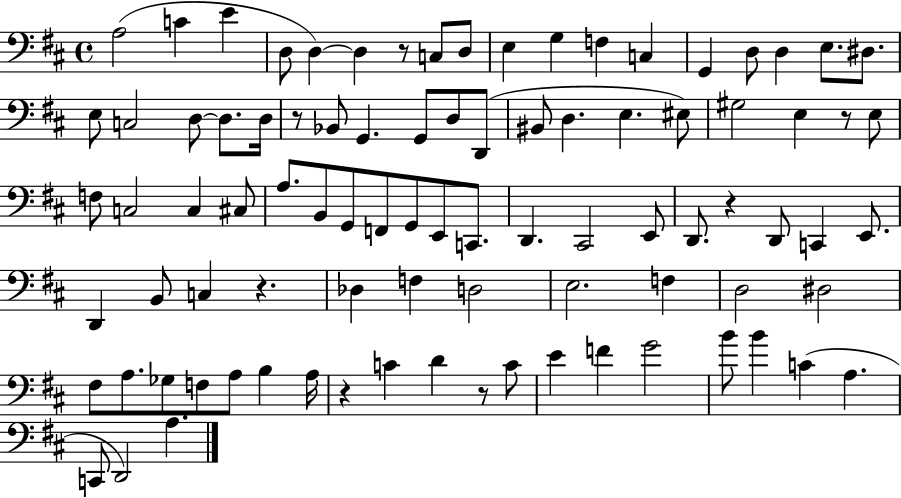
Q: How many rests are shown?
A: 7